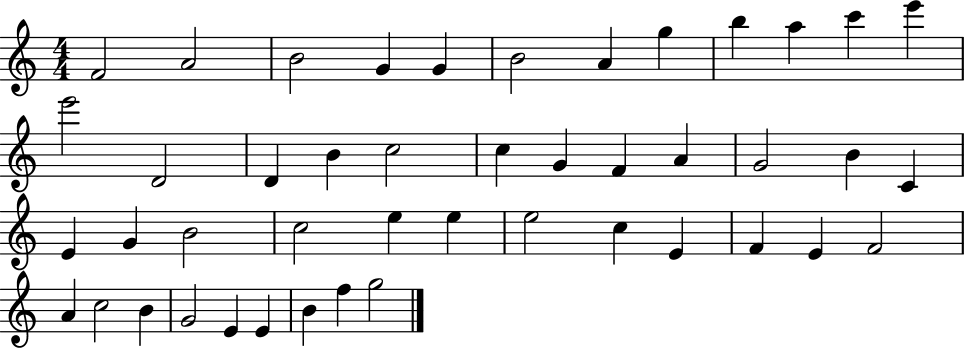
X:1
T:
M:4/4
L:1/8
K:C
F4 A4 | B4 G2 G2 | B4 A2 g2 | b2 a2 c'2 e'2 |
e'4 D4 | D2 B2 c4 | c2 G2 F2 A2 | G4 B2 C2 |
E2 G2 B4 | c4 e2 e2 | e4 c2 E2 | F2 E2 F4 |
A2 c4 B2 | G4 E2 E2 | B2 f2 g4 |]